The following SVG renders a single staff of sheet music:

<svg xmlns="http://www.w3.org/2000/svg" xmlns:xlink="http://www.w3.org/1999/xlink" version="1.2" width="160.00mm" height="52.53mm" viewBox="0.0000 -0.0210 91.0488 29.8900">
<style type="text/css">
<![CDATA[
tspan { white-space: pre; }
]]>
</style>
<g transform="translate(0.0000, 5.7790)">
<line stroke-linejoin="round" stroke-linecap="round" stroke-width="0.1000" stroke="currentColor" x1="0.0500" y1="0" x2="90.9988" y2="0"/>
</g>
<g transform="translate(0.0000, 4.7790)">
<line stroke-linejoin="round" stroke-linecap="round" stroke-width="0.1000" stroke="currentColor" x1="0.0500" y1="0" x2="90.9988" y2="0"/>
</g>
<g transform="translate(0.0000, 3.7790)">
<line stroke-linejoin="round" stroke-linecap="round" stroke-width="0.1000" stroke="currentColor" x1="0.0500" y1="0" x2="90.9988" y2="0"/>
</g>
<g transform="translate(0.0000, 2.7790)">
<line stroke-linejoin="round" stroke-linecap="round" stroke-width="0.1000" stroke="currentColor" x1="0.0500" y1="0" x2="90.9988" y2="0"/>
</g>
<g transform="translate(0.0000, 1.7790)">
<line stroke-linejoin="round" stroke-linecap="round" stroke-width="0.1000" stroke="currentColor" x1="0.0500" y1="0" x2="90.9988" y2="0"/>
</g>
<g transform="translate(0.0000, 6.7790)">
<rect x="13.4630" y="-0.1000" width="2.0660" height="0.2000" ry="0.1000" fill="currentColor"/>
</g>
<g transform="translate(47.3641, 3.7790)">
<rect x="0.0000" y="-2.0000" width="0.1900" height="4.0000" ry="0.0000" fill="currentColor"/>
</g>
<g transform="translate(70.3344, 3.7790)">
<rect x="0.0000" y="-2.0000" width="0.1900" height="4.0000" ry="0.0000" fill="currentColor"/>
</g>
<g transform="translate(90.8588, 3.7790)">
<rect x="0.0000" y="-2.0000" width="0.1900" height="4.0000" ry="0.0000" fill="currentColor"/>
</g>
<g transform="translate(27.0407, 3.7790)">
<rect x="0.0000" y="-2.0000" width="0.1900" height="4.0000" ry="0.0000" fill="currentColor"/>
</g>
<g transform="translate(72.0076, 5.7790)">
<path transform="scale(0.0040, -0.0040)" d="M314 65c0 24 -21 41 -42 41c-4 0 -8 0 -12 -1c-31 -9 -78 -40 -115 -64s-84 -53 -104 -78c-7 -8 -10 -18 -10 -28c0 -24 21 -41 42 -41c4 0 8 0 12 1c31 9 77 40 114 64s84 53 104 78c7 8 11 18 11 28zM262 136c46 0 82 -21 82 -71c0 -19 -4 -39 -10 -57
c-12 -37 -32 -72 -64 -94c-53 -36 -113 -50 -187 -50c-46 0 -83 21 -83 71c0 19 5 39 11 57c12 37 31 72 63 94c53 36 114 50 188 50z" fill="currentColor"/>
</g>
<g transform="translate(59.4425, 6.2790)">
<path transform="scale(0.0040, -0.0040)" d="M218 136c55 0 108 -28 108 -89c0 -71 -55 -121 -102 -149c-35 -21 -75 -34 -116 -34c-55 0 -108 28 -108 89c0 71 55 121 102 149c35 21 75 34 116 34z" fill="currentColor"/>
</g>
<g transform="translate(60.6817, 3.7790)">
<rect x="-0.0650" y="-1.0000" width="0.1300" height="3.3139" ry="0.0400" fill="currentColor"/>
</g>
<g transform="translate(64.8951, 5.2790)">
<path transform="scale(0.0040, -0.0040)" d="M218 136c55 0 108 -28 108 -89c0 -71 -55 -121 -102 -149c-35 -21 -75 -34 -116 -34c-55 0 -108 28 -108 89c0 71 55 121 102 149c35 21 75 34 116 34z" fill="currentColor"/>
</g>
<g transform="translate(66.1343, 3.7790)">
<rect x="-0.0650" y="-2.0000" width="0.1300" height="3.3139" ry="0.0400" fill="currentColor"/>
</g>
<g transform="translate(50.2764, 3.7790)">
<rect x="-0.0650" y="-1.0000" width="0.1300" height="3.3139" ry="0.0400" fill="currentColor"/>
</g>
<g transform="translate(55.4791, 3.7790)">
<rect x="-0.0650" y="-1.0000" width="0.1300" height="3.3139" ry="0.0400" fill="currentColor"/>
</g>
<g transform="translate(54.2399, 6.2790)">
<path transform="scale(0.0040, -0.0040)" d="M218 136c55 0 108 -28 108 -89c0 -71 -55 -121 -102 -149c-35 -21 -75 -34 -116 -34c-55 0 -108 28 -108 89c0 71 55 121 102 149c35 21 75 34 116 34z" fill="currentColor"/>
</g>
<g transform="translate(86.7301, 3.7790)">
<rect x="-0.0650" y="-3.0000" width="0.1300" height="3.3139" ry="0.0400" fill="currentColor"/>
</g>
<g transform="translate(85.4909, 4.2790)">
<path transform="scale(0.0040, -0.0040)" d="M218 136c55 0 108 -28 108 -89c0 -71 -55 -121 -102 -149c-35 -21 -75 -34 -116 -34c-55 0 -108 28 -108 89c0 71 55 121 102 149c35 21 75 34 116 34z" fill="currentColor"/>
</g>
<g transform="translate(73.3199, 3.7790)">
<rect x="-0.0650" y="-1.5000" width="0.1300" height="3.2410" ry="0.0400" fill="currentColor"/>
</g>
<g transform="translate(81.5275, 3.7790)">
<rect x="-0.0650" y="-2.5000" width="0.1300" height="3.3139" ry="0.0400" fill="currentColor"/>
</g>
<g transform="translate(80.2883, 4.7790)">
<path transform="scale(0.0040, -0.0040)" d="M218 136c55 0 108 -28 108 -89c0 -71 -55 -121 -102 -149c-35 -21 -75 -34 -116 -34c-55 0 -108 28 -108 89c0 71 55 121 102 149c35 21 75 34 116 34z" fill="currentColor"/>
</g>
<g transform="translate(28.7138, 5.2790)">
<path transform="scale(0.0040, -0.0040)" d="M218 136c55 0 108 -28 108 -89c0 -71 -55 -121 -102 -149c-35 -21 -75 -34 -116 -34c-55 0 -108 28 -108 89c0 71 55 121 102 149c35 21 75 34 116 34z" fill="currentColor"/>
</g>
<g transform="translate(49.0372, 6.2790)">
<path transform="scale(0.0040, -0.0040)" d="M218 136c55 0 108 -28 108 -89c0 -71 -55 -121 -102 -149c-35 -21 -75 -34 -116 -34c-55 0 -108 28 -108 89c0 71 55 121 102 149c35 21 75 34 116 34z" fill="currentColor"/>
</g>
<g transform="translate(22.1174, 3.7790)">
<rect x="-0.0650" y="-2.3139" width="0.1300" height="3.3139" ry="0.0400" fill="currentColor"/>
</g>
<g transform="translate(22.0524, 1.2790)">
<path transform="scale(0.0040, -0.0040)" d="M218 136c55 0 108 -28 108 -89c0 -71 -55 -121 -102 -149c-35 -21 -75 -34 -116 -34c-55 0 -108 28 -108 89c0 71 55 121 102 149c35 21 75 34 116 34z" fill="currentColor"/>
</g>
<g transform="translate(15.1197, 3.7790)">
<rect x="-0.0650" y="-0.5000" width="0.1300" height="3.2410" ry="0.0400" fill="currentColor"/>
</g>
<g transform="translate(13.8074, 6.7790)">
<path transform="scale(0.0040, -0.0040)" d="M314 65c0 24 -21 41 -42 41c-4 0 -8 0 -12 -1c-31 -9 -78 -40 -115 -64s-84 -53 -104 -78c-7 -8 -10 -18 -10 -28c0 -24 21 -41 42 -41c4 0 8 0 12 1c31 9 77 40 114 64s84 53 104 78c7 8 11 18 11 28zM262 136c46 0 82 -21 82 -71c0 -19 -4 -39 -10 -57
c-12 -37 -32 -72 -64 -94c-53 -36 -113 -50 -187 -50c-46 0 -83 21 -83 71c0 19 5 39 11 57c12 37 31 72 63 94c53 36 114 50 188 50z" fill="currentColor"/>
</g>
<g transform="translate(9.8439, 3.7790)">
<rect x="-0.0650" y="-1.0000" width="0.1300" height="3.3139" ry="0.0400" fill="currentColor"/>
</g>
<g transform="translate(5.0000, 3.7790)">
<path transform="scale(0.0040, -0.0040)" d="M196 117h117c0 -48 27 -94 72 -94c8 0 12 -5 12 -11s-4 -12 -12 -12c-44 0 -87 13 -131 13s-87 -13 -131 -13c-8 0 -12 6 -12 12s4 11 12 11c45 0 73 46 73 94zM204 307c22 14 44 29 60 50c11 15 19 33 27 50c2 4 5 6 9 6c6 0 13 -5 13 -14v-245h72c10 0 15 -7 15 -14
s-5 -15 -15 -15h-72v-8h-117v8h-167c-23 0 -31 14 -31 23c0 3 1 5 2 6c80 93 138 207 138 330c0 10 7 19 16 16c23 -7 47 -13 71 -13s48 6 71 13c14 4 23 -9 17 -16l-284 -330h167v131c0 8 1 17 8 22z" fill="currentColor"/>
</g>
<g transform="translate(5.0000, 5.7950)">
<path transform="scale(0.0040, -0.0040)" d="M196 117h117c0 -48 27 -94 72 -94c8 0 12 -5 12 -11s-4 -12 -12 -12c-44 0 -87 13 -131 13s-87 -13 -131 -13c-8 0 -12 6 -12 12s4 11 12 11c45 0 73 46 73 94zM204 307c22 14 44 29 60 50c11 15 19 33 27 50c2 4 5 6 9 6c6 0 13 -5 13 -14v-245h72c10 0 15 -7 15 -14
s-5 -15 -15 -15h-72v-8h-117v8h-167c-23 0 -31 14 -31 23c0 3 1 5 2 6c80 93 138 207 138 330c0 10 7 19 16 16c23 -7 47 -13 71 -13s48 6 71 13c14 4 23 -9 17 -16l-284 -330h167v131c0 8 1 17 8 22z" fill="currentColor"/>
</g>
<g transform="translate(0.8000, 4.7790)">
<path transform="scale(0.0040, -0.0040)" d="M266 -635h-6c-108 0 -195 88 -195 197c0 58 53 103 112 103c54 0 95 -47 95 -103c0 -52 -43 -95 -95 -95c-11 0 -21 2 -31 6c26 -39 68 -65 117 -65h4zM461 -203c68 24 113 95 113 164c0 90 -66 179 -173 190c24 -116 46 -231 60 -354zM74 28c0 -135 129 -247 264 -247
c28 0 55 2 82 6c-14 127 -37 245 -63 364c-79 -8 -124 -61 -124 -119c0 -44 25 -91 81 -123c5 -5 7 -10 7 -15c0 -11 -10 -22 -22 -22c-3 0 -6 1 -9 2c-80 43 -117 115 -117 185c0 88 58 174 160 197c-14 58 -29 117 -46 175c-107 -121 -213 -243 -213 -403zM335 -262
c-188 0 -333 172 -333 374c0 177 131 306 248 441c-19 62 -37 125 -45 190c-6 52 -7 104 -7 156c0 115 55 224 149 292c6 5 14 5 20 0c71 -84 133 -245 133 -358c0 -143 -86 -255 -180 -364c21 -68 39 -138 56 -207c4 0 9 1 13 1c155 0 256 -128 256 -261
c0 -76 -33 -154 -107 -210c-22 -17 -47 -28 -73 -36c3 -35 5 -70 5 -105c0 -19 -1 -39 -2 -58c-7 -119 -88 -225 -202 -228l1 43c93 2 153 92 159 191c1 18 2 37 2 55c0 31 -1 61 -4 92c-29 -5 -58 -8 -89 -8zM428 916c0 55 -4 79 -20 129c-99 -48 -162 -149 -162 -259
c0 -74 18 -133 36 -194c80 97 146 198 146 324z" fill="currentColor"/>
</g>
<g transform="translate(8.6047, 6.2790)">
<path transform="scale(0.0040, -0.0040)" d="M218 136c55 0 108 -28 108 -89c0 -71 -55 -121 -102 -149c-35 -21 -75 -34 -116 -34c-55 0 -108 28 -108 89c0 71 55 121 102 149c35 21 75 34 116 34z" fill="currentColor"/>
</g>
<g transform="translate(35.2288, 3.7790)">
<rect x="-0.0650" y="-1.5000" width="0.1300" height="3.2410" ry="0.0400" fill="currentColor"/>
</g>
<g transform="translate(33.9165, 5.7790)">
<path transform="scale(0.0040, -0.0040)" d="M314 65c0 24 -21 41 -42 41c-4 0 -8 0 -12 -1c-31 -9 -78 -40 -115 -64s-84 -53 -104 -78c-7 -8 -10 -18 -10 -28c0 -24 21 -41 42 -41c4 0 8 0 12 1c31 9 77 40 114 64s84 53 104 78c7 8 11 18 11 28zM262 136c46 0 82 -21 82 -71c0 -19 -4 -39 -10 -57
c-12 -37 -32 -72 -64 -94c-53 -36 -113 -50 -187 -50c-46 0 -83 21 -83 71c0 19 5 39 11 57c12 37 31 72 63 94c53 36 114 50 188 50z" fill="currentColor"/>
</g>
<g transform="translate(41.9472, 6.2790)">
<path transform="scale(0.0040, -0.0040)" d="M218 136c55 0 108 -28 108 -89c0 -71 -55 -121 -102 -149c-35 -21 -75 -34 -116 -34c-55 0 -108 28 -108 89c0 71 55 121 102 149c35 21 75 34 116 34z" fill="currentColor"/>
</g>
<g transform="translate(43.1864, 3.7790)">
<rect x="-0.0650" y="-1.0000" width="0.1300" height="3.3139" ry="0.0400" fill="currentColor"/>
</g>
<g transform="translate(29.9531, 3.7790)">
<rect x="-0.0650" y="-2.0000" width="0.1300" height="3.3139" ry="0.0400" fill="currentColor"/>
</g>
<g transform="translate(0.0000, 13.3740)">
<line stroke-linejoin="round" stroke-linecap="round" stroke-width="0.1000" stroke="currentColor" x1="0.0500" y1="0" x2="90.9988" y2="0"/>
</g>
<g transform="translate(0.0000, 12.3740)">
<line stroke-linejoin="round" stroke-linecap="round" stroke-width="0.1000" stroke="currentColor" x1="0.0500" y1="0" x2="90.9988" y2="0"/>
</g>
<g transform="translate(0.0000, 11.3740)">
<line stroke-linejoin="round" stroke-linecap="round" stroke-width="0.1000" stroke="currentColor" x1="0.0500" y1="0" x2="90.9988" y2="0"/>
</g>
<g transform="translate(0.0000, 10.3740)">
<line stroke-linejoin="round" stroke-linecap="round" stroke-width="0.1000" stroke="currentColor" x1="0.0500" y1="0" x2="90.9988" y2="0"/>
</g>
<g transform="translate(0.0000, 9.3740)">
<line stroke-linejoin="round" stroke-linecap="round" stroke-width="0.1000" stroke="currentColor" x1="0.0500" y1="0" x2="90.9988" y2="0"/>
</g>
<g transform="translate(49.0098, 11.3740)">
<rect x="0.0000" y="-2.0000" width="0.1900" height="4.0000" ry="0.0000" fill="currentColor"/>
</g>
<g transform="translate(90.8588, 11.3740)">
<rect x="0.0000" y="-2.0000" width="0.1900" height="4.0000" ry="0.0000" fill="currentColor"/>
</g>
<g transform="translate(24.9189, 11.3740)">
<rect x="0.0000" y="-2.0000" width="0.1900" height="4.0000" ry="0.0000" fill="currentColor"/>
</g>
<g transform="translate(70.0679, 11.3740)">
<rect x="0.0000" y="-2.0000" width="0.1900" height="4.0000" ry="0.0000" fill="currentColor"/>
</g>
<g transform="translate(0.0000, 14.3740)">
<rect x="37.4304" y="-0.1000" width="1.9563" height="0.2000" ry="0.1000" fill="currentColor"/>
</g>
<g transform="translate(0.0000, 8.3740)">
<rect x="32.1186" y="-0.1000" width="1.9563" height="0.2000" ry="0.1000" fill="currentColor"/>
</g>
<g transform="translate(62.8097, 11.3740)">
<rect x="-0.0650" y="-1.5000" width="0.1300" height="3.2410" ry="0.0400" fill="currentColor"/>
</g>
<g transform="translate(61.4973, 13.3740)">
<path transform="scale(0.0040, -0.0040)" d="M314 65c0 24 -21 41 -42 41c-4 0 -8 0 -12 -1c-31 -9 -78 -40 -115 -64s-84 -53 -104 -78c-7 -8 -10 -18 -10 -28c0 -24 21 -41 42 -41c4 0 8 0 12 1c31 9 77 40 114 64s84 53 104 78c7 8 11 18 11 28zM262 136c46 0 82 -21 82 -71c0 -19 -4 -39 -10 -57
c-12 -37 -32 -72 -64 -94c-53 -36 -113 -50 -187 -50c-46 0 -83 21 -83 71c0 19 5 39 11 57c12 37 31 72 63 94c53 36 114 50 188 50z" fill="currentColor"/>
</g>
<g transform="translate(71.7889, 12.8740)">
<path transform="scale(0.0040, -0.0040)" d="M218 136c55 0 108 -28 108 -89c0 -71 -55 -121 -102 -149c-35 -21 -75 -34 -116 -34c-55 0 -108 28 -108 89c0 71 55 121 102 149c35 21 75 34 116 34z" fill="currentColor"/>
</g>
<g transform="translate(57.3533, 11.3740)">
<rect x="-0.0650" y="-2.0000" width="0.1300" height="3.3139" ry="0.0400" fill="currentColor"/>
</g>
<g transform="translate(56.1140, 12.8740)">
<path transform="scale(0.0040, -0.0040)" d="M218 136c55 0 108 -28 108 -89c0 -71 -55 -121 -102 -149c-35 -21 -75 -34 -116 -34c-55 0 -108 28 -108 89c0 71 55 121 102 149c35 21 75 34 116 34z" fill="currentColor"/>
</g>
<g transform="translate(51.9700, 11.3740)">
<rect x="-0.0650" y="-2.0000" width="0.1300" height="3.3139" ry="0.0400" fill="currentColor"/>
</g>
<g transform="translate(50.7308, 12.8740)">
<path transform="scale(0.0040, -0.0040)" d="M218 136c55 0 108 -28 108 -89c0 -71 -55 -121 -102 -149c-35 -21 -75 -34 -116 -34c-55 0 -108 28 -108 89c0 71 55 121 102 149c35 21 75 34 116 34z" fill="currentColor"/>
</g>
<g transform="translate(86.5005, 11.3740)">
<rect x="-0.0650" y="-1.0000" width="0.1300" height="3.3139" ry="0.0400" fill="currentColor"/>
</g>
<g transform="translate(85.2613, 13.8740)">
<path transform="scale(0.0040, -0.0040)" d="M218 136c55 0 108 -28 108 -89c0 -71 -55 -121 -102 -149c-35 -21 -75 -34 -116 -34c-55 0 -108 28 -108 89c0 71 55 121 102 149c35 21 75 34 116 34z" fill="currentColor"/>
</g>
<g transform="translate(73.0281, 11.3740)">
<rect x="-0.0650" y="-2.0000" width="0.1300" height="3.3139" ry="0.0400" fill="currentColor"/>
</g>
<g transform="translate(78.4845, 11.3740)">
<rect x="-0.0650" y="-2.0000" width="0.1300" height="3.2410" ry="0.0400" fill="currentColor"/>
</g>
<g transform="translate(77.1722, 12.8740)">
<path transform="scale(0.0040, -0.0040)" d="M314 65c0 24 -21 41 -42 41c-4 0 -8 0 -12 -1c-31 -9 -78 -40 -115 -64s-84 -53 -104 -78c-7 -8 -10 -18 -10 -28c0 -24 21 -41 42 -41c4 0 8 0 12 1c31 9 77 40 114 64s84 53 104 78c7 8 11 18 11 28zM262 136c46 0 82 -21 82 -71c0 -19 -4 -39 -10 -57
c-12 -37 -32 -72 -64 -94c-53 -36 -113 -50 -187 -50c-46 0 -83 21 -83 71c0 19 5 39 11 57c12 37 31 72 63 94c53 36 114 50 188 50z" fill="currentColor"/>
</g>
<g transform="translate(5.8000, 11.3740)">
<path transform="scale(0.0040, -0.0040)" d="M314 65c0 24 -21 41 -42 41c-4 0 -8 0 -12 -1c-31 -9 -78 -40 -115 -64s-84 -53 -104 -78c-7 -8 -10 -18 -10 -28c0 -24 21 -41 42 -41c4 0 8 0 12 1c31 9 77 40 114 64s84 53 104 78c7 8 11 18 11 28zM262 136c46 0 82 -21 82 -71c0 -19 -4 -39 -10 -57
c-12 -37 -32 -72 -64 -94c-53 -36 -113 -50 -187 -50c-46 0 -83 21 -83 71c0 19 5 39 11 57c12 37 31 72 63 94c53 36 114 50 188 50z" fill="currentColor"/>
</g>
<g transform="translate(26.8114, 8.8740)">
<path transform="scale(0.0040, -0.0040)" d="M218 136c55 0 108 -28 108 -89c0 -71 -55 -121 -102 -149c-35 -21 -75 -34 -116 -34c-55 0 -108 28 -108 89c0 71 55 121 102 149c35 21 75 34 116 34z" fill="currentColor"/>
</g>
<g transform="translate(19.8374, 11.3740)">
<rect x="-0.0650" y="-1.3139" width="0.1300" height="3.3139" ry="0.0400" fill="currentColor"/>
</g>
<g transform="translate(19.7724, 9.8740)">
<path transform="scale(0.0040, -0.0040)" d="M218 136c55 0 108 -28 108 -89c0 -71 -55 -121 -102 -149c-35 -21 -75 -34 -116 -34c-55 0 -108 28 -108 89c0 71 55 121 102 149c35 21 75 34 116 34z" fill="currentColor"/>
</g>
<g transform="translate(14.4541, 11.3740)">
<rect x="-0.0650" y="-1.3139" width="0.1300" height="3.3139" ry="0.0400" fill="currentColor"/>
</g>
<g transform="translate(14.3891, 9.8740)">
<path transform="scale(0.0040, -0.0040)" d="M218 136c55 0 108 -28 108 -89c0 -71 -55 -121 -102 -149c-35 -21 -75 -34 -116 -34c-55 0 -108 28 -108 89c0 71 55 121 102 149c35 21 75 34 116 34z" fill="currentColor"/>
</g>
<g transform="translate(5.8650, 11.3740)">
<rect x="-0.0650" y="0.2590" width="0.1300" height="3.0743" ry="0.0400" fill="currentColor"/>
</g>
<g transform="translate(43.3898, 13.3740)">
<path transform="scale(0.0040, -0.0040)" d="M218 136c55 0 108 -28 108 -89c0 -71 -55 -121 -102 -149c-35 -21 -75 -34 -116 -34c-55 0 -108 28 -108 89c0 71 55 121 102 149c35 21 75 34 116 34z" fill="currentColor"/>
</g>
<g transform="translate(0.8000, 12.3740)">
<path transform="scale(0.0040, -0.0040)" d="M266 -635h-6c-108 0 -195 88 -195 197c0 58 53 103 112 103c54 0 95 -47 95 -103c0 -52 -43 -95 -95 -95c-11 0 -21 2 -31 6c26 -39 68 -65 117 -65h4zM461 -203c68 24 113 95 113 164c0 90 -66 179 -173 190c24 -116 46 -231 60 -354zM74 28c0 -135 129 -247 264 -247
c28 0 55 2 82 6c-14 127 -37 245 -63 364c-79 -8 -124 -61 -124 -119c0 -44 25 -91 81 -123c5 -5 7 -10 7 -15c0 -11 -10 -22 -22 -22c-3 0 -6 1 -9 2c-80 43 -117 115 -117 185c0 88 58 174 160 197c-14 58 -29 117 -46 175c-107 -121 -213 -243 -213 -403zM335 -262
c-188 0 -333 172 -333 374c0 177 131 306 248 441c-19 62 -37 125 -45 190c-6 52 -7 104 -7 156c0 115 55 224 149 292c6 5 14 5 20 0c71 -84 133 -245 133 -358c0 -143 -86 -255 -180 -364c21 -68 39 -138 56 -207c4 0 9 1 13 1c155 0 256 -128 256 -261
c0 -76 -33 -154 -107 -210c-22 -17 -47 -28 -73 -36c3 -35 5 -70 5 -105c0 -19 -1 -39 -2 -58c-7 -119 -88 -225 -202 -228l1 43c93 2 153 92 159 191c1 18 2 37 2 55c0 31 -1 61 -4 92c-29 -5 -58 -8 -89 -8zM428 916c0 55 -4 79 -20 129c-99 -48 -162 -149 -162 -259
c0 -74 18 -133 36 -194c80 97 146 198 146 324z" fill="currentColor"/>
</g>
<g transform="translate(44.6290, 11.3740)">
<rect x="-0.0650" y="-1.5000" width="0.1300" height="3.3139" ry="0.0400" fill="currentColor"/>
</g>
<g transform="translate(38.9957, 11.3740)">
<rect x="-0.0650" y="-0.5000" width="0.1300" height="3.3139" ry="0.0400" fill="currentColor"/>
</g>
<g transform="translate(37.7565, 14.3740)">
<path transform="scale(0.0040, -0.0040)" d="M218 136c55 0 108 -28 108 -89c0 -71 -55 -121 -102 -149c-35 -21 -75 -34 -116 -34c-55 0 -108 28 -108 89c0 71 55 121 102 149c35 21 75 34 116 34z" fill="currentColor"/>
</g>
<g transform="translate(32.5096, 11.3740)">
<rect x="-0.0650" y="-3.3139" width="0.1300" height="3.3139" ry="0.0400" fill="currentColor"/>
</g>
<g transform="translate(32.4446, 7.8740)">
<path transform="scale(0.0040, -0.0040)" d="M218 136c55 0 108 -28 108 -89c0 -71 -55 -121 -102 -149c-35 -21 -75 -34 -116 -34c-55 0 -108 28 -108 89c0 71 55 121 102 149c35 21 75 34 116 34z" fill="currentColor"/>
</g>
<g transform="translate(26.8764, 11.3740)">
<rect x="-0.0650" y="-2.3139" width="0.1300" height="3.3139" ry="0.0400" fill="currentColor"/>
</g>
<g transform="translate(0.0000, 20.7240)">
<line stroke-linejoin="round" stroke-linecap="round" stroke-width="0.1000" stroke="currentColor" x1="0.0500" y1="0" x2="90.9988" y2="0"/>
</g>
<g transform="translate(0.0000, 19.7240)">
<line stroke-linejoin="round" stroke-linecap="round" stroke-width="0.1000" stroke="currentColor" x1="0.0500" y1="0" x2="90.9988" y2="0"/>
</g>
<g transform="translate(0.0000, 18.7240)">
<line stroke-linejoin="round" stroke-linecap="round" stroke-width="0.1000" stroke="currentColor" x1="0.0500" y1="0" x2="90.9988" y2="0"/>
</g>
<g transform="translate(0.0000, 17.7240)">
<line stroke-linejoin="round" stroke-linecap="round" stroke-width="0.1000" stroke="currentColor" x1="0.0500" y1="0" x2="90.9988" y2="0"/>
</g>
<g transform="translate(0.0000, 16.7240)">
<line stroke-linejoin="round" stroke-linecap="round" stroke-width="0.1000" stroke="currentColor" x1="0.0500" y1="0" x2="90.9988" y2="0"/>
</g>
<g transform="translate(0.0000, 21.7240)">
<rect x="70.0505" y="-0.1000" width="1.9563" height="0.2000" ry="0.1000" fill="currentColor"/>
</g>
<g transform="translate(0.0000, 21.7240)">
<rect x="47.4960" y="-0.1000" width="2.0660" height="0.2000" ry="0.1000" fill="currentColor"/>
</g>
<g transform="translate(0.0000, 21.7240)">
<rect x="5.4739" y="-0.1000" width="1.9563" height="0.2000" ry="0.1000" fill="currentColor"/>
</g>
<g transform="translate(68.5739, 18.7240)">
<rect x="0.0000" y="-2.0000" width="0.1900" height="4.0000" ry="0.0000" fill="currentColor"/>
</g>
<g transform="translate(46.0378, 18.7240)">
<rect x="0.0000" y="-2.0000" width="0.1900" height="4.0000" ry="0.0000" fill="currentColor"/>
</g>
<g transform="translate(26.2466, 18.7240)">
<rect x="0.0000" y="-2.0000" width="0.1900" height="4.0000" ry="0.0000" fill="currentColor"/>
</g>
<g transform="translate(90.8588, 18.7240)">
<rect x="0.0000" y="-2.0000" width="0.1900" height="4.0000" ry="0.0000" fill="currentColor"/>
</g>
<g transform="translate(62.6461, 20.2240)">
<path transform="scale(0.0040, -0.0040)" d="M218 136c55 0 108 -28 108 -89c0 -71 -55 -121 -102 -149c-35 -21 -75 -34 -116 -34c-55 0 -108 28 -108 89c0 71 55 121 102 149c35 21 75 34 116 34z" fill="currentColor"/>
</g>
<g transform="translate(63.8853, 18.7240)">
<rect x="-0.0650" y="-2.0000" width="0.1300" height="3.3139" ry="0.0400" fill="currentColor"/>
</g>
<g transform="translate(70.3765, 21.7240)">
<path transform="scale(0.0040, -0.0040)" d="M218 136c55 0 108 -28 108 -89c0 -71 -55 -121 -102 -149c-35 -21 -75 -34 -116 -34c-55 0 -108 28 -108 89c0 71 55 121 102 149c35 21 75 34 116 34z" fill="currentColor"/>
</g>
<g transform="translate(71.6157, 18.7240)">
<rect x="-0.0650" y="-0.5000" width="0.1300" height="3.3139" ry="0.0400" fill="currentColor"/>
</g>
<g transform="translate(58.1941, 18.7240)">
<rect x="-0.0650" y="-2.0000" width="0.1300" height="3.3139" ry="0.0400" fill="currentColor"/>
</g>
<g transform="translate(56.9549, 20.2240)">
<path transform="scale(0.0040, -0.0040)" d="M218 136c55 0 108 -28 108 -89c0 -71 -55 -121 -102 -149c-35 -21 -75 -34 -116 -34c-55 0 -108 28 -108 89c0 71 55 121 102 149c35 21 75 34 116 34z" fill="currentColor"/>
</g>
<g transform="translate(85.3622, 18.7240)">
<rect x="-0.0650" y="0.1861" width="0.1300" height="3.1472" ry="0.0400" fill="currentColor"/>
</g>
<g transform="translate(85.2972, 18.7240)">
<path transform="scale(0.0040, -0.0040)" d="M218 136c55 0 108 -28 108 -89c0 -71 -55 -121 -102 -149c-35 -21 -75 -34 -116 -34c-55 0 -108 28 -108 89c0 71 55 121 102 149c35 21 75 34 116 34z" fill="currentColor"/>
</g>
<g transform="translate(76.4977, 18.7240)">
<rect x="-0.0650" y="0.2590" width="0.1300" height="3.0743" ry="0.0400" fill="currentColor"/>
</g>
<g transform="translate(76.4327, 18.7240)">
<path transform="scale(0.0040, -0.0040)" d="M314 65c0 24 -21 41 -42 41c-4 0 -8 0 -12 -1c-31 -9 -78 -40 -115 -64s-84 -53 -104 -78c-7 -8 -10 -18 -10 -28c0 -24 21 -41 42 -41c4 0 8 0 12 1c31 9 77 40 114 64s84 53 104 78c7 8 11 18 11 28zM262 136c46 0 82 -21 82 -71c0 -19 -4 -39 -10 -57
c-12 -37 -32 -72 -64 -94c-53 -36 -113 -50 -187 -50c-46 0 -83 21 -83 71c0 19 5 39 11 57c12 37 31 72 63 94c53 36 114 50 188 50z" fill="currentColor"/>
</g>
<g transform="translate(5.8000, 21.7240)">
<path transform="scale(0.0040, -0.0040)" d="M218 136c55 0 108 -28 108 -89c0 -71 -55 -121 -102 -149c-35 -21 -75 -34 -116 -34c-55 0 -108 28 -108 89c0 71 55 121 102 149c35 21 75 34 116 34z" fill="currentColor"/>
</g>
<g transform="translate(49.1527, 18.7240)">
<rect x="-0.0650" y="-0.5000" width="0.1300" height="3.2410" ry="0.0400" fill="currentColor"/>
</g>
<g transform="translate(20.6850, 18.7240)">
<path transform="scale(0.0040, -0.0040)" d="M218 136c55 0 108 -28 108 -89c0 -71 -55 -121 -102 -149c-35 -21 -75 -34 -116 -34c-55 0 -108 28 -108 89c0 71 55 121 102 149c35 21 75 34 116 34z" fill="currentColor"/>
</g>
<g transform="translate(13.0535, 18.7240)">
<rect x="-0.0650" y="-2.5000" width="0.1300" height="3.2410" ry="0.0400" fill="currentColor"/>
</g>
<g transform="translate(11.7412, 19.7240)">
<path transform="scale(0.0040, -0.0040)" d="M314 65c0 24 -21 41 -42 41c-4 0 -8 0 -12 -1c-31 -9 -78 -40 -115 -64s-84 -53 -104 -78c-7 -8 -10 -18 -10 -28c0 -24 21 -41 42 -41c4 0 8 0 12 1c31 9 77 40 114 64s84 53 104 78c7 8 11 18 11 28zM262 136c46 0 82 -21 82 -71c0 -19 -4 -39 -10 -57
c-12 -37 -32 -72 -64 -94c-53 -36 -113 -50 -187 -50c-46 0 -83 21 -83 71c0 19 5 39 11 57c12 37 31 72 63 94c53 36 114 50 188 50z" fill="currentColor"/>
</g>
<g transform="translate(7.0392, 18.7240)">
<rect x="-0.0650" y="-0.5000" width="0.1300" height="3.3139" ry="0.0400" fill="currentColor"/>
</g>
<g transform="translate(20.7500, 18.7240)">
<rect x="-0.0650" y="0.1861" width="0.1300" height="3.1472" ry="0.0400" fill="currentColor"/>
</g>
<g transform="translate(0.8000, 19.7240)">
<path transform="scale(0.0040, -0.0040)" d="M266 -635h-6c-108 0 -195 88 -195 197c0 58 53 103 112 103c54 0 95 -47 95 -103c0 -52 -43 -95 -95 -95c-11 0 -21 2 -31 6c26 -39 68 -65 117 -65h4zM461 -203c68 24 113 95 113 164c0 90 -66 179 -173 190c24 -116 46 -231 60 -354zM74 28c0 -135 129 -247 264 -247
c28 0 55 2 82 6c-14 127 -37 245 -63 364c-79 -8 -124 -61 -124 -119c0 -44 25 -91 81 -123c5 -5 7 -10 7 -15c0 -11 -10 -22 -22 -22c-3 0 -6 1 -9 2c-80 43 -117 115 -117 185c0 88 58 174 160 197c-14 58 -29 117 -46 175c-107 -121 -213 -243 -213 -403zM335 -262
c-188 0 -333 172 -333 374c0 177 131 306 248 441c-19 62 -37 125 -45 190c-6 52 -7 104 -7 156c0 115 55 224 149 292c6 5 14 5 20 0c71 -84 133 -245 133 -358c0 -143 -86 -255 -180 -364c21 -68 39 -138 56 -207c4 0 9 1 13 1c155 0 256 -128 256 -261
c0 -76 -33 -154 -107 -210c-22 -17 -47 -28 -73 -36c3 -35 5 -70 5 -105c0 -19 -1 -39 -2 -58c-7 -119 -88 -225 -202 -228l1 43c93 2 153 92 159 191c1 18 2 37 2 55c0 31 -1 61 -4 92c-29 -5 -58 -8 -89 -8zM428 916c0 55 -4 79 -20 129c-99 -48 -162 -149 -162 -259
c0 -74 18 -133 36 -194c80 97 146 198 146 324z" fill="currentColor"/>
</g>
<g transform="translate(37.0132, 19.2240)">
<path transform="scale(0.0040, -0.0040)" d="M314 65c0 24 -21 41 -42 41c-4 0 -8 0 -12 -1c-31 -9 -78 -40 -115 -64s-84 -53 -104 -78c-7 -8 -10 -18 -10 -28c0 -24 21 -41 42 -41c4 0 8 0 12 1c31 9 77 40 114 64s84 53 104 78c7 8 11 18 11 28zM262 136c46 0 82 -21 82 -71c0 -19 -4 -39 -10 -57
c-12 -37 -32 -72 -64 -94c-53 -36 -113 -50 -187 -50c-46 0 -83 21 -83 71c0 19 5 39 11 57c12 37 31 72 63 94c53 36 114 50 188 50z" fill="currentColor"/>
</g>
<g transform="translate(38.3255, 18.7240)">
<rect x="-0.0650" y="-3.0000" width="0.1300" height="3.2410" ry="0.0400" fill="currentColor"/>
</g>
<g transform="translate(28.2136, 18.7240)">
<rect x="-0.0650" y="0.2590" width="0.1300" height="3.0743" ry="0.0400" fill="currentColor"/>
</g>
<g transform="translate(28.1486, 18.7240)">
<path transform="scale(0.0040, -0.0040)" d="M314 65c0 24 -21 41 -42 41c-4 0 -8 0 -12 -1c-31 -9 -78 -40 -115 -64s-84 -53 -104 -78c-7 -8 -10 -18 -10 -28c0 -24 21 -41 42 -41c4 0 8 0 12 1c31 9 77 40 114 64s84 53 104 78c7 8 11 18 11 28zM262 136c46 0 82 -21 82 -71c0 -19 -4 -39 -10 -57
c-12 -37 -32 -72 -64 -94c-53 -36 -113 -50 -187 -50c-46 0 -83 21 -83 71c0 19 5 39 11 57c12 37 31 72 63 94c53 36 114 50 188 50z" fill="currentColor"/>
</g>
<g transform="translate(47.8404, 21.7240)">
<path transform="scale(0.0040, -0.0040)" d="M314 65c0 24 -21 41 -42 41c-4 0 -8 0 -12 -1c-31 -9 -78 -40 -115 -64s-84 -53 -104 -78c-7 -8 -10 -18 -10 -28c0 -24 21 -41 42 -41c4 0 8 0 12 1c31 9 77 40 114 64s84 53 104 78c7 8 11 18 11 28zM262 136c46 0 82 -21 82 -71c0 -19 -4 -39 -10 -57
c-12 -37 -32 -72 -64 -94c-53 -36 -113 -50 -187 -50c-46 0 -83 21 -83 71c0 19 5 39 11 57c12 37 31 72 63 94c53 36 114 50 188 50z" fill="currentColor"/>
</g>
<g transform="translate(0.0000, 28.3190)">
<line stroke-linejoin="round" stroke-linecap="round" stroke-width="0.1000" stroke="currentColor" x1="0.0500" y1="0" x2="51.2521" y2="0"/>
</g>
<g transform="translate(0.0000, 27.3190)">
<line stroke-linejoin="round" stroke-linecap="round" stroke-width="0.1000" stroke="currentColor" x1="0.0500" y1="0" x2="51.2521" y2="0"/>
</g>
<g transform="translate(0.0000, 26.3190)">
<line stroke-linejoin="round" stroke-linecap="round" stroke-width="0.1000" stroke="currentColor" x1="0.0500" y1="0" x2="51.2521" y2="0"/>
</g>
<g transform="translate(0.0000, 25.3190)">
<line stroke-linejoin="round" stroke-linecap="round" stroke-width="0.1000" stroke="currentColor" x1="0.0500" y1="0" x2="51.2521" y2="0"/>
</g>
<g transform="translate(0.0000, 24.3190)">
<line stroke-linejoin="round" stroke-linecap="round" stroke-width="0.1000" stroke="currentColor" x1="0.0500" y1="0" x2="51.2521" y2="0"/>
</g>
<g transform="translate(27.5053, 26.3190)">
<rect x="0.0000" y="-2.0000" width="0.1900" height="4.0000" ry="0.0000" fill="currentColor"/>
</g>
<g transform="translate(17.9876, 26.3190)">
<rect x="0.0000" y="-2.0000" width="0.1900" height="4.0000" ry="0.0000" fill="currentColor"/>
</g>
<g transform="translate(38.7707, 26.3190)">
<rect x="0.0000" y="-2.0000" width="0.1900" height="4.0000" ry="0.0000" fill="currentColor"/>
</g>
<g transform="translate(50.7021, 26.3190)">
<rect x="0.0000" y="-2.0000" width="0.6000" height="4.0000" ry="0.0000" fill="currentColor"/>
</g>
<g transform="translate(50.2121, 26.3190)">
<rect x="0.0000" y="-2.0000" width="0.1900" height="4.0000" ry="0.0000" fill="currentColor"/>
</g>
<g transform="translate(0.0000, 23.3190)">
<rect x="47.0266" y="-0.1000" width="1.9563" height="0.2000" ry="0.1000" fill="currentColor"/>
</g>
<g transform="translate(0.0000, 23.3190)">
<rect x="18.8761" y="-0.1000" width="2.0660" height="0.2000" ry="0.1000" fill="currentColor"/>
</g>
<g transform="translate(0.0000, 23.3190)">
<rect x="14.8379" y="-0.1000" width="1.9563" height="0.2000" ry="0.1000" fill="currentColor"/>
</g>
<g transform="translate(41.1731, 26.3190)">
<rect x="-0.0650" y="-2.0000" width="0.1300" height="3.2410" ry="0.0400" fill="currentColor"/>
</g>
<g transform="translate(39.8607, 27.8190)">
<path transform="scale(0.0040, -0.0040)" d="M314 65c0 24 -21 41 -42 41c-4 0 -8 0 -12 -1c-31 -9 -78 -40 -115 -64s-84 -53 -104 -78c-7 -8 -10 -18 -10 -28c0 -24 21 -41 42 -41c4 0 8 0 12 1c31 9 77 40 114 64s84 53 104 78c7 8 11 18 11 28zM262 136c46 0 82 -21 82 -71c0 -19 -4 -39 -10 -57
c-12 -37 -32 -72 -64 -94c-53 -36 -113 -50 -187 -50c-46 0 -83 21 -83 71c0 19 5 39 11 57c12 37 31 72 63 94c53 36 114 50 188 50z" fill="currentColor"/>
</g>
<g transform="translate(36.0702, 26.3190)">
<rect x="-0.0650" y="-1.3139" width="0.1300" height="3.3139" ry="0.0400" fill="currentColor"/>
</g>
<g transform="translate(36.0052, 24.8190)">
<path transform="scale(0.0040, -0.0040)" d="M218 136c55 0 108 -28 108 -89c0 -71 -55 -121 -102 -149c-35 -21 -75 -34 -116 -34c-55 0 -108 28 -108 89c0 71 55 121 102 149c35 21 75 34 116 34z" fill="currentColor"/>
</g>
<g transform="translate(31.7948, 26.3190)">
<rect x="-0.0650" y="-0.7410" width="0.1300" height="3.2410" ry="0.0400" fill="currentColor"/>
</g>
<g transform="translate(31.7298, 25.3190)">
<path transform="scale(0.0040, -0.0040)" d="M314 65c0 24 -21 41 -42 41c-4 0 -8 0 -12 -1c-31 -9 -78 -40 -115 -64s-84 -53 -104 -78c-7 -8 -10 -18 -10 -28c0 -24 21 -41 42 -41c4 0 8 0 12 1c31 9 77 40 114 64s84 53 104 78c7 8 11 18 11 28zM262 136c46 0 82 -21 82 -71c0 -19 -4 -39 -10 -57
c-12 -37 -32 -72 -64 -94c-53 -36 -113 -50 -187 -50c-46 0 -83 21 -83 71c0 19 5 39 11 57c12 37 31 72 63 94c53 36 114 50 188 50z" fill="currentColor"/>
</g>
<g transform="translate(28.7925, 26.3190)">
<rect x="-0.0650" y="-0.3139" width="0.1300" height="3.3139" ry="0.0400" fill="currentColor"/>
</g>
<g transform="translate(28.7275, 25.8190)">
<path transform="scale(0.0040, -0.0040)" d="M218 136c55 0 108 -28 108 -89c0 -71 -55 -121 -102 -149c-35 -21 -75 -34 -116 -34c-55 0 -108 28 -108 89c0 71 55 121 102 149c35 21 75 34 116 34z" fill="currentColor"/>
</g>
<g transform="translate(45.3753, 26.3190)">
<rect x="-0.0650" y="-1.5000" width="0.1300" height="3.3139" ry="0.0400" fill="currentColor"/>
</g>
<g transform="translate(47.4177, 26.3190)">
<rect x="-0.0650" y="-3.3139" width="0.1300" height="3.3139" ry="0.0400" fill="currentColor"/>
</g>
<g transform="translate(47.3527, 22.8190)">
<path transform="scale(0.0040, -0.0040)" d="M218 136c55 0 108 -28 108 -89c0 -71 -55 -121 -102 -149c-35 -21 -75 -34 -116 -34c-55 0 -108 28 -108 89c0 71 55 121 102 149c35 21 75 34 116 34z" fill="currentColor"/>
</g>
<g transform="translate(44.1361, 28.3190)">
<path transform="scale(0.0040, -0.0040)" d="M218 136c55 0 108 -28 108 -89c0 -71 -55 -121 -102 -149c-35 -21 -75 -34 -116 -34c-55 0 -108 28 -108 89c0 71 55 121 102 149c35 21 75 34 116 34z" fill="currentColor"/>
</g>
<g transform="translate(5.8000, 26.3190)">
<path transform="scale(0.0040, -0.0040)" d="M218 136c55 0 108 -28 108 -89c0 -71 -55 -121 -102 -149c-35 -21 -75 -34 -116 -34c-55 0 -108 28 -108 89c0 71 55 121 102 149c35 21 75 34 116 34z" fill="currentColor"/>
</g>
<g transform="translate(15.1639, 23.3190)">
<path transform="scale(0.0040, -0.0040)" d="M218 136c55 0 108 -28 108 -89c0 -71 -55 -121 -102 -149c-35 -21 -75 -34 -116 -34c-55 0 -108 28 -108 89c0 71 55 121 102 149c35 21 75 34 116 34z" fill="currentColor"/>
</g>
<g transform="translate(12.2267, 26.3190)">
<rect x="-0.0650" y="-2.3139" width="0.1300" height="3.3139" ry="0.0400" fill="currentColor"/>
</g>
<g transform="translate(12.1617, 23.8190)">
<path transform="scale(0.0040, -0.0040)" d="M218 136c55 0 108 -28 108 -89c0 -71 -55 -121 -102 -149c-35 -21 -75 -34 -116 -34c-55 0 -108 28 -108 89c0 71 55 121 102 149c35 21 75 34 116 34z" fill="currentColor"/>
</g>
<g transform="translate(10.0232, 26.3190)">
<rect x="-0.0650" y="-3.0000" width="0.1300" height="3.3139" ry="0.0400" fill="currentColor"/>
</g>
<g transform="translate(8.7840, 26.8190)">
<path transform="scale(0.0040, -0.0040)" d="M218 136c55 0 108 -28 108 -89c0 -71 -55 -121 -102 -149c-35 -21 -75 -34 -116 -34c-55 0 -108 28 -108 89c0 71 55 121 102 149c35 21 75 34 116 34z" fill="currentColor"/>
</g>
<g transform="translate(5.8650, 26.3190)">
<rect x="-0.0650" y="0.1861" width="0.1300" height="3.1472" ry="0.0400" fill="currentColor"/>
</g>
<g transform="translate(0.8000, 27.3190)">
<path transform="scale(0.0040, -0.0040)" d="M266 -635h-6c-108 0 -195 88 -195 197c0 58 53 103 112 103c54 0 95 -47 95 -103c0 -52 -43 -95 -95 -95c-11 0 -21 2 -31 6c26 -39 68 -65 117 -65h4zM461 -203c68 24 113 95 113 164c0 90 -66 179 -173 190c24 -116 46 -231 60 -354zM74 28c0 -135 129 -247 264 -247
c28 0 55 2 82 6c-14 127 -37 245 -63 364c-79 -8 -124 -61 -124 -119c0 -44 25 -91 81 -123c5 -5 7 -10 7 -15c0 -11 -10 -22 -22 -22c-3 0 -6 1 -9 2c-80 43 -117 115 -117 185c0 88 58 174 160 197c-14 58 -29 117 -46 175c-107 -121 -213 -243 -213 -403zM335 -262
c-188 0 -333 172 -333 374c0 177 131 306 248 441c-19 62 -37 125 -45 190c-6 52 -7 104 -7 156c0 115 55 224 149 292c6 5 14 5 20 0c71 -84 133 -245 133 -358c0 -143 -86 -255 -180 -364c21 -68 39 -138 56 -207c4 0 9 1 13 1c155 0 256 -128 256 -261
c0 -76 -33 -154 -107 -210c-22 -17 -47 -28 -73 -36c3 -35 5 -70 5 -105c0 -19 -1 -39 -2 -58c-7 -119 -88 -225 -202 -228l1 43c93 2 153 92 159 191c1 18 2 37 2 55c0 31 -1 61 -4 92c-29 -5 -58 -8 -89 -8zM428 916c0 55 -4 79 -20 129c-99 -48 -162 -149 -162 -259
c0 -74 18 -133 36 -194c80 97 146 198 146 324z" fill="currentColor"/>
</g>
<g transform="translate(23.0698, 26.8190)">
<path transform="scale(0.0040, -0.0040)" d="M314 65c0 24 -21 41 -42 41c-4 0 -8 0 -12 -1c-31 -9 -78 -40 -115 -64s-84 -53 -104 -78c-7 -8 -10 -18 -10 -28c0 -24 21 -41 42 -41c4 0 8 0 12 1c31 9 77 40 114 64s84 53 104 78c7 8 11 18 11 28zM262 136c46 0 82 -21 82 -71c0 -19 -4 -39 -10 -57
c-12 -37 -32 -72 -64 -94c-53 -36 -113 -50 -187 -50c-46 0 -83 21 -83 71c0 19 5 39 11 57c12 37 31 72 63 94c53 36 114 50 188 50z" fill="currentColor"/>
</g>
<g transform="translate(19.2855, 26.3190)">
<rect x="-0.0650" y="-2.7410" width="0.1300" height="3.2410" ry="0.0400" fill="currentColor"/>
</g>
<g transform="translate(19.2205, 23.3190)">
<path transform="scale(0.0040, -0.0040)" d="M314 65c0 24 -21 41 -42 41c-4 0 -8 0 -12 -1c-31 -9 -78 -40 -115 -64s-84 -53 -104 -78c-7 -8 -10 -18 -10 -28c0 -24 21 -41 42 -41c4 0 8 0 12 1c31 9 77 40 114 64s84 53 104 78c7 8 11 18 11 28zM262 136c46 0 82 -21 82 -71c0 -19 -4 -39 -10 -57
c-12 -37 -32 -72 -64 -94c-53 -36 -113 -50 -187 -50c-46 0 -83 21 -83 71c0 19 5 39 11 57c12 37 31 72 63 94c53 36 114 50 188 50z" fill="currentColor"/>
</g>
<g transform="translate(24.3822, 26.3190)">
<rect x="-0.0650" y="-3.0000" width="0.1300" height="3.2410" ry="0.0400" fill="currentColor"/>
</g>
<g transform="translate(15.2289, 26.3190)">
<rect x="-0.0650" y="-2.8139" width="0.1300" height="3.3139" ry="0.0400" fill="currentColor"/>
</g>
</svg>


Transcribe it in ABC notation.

X:1
T:
M:4/4
L:1/8
K:C
D2 C4 g2 | F2 E4 D2 | D2 D2 D2 F2 | E4 G2 A2 |
B4 e2 e2 | g2 b2 C2 E2 | F2 F2 E4 | F2 F4 D2 |
C2 G4 B2 | B4 A4 | C4 F2 F2 | C2 B4 B2 |
B2 A2 g2 a2 | a4 A4 | c2 d4 e2 | F4 E2 b2 |]